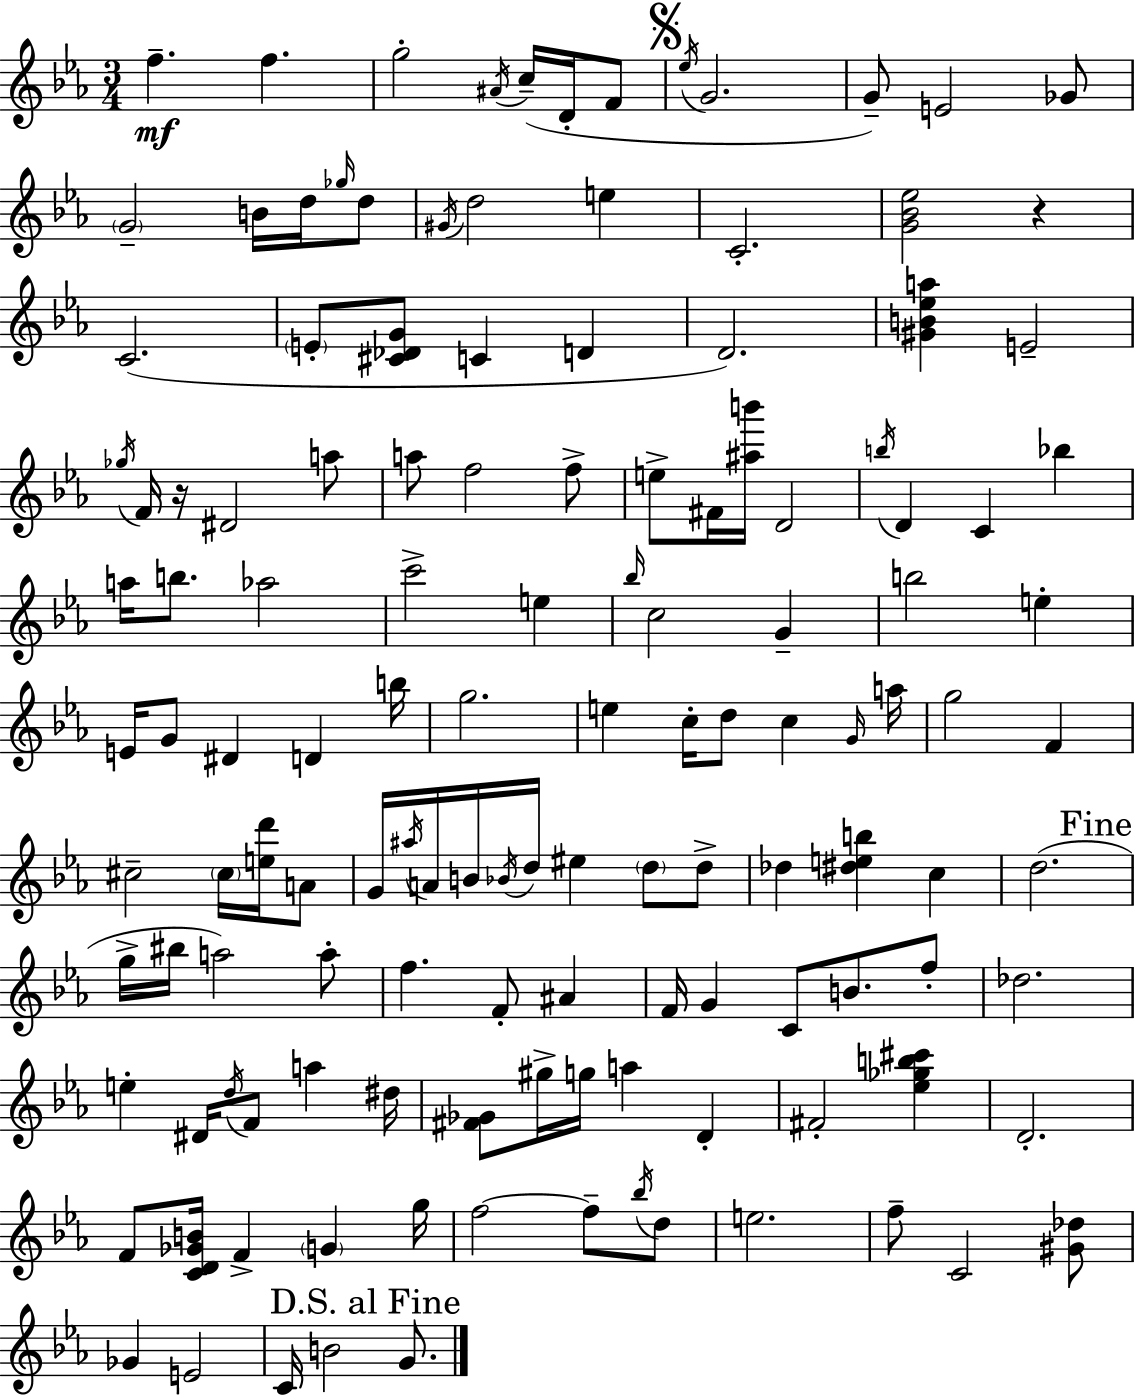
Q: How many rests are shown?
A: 2